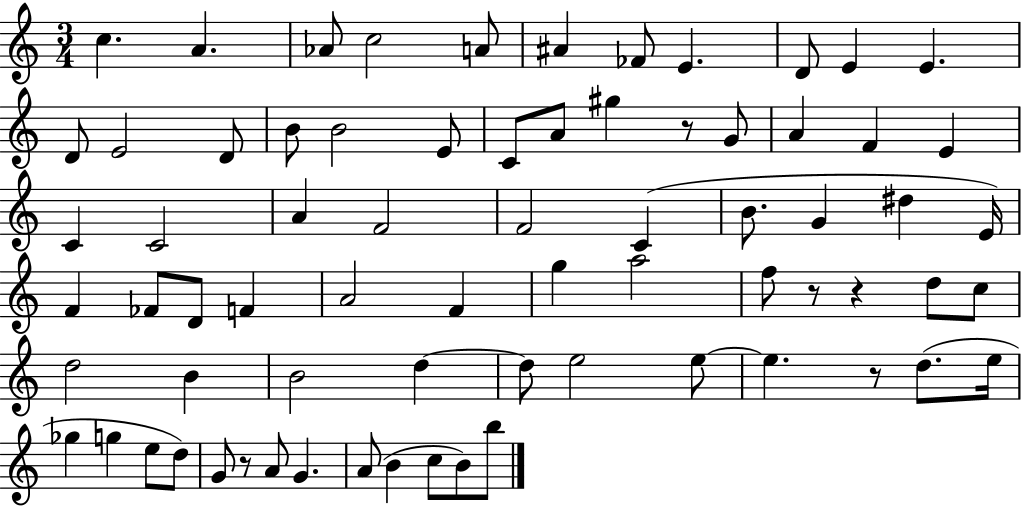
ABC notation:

X:1
T:
M:3/4
L:1/8
K:C
c3 A3 | _A c4 =A | ^A2 _F E3 | D E2 E3 |
D E4 D | B B4 E | C A ^g2 z =G | A2 F2 E2 |
C2 C4 | A2 F4 | F4 (C2 | B3/2 G2 ^d2 E/2) |
F2 _F D =F2 | A4 F2 | g2 a4 | f z z2 d c |
d4 B2 | B4 d2- | d e4 e- | e3 z (d3/2 e/2 |
_g2 =g2 e d) | G z A G3 | (A B2 c B) b |]